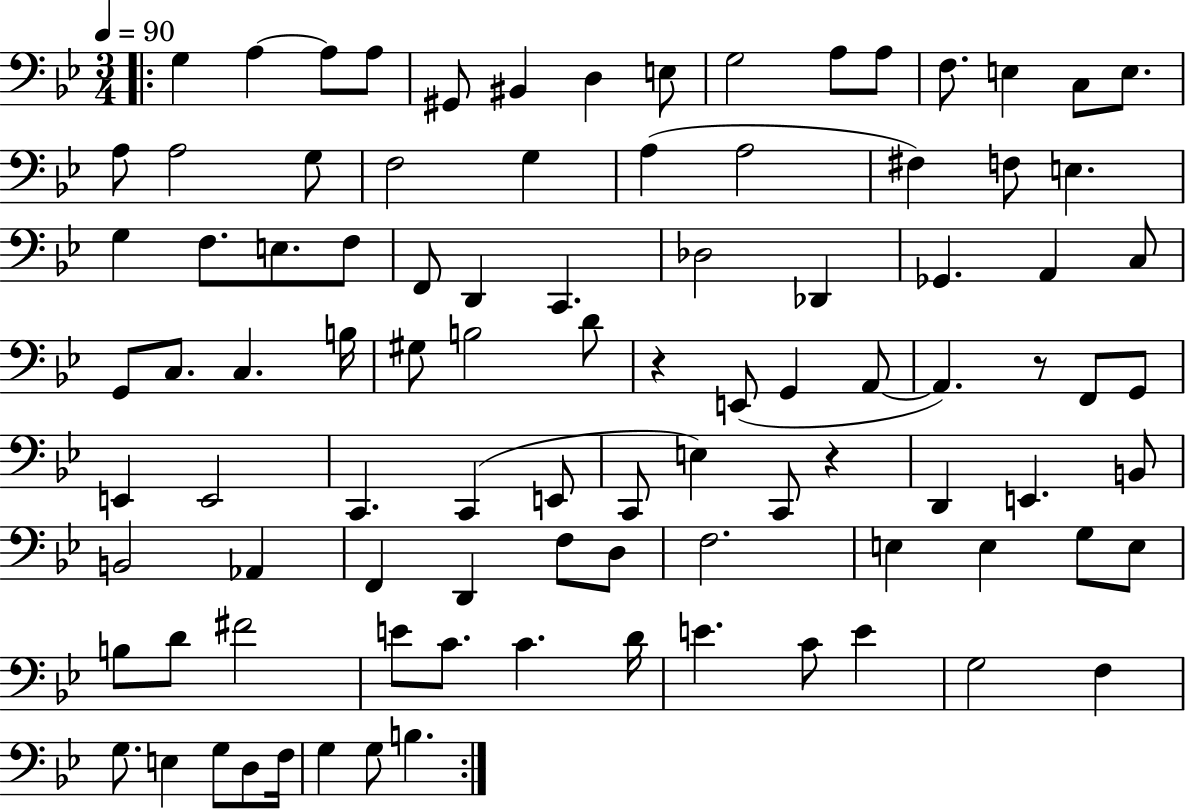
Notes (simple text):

G3/q A3/q A3/e A3/e G#2/e B#2/q D3/q E3/e G3/h A3/e A3/e F3/e. E3/q C3/e E3/e. A3/e A3/h G3/e F3/h G3/q A3/q A3/h F#3/q F3/e E3/q. G3/q F3/e. E3/e. F3/e F2/e D2/q C2/q. Db3/h Db2/q Gb2/q. A2/q C3/e G2/e C3/e. C3/q. B3/s G#3/e B3/h D4/e R/q E2/e G2/q A2/e A2/q. R/e F2/e G2/e E2/q E2/h C2/q. C2/q E2/e C2/e E3/q C2/e R/q D2/q E2/q. B2/e B2/h Ab2/q F2/q D2/q F3/e D3/e F3/h. E3/q E3/q G3/e E3/e B3/e D4/e F#4/h E4/e C4/e. C4/q. D4/s E4/q. C4/e E4/q G3/h F3/q G3/e. E3/q G3/e D3/e F3/s G3/q G3/e B3/q.